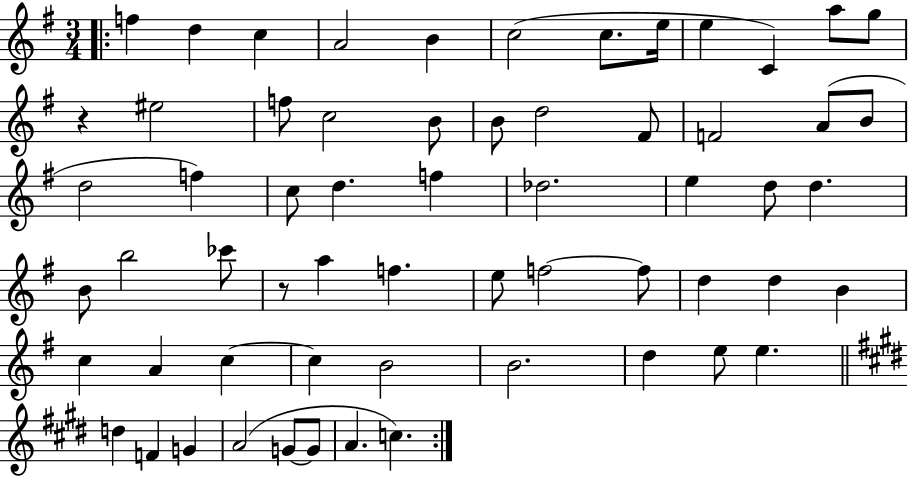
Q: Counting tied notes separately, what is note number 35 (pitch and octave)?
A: A5